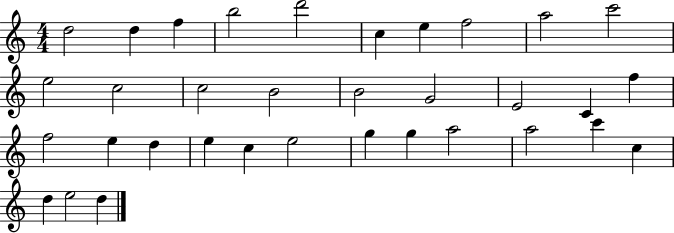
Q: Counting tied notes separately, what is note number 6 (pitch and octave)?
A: C5